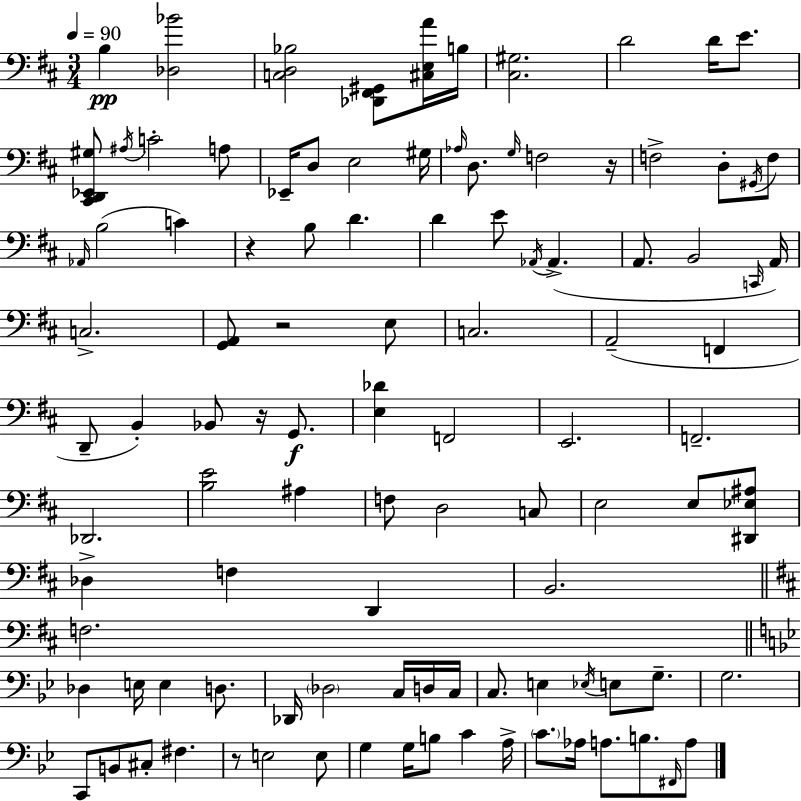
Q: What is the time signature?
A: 3/4